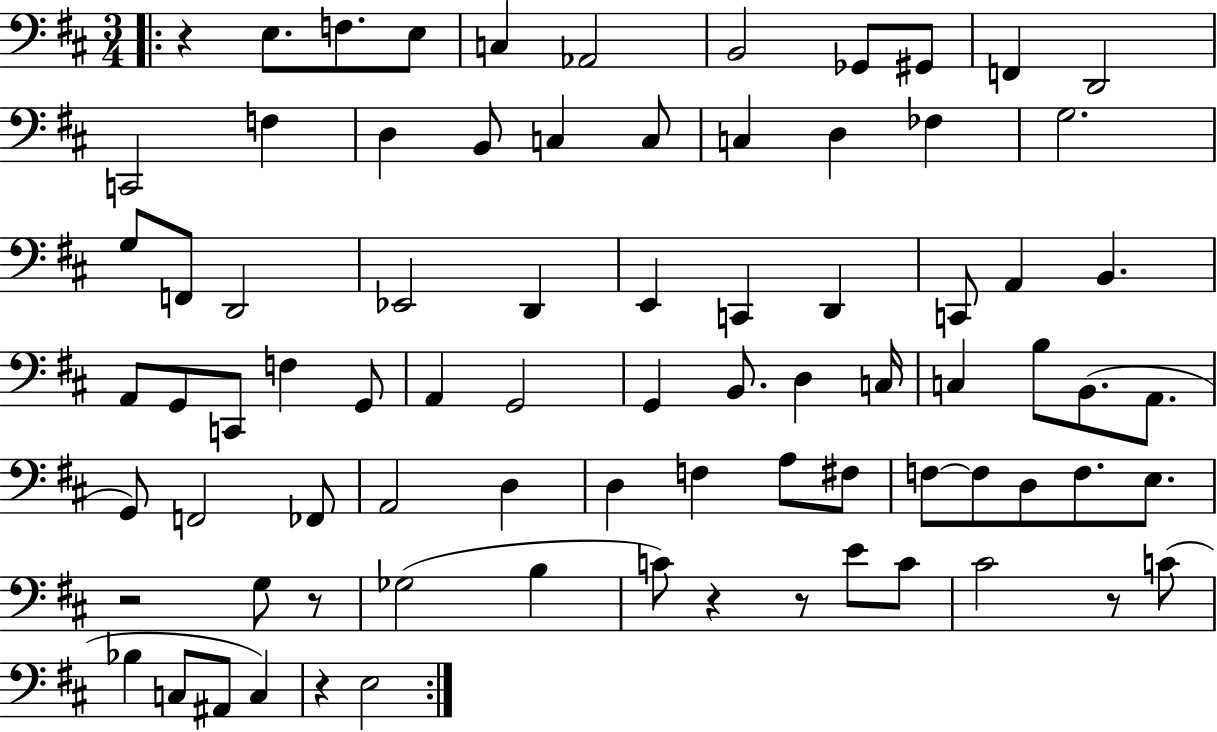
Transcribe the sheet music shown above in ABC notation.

X:1
T:
M:3/4
L:1/8
K:D clef=bass
|: z2 E,3/2 =F,3/2 E, | =C,2 _A,,4 | B,,4 _G,, ^G,, | =F,,2 D,,4 |
=C,,4 =F,2 | D,2 B,, =C,2 =C, | =C,2 D,2 _F,2 | G,6 |
G, =F,, D,,4 | _E,,4 D,,2 | E,,2 =C,,2 D,,2 | =C,, A,,2 B,,3 |
A,, G,, =C,, =F,2 G,, | A,,2 G,,4 | G,,2 B,,3/2 D,2 =C,/2 | =C,2 B, (B,,3/2 A,,3/2 |
G,,) =F,,4 _F,, | A,,4 D,2 | D,2 =F,2 A, ^F, | =F,- =F, D, =F,3/2 E,3/2 |
z4 G, z | (_G,4 B,2 | =C) z2 z E =C | C4 z (=C |
_B,2 =C, ^A,, =C,2) | z2 E,4 :|